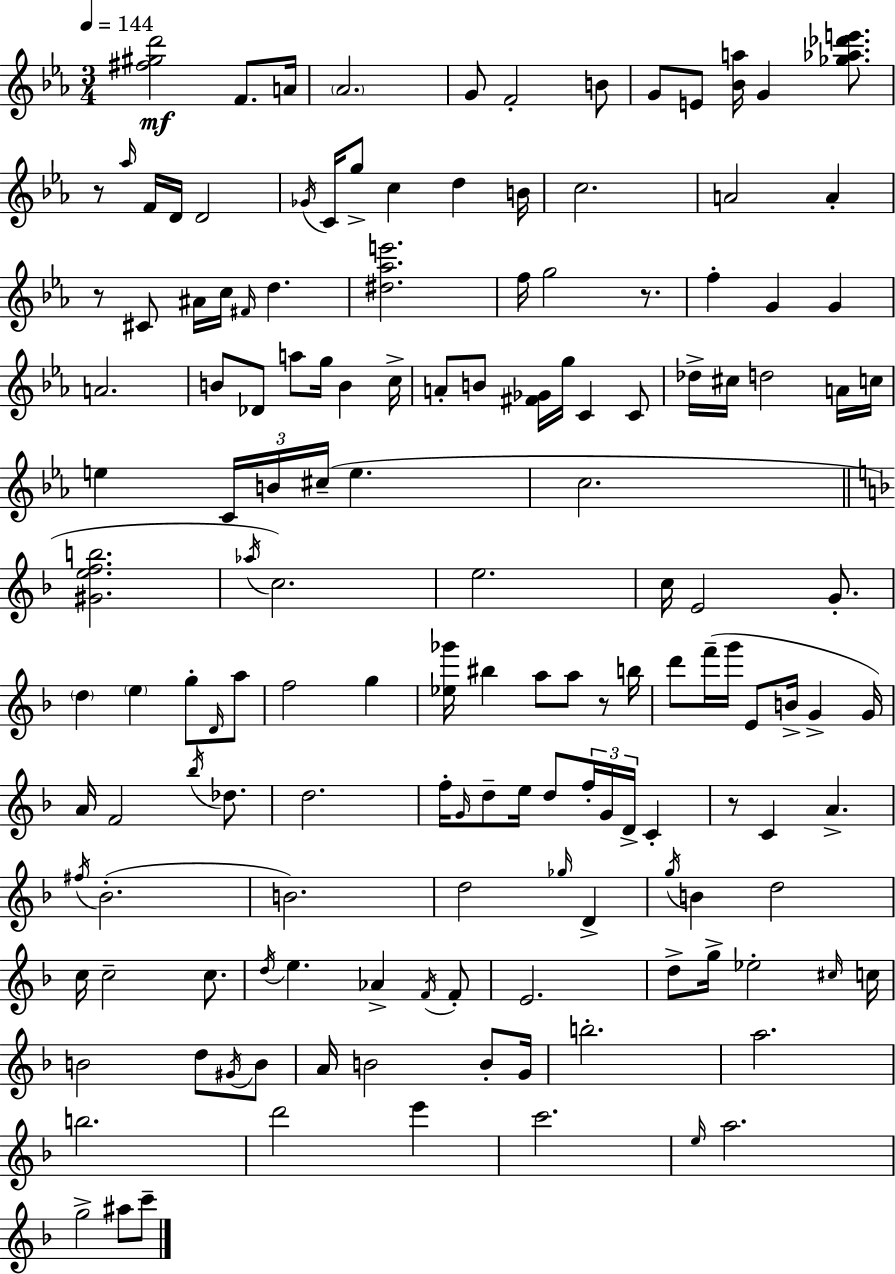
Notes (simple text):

[F#5,G#5,D6]/h F4/e. A4/s Ab4/h. G4/e F4/h B4/e G4/e E4/e [Bb4,A5]/s G4/q [Gb5,Ab5,Db6,E6]/e. R/e {Ab5/s} F4/s D4/s D4/h {Gb4/s} C4/s G5/e C5/q D5/q B4/s C5/h. A4/h A4/q R/e C#4/e A#4/s C5/s {F#4/s} D5/q. [D#5,Ab5,E6]/h. F5/s G5/h R/e. F5/q G4/q G4/q A4/h. B4/e Db4/e A5/e G5/s B4/q C5/s A4/e B4/e [F#4,Gb4]/s G5/s C4/q C4/e Db5/s C#5/s D5/h A4/s C5/s E5/q 3(C4/s B4/s C#5/s) E5/q. C5/h. [G#4,E5,F5,B5]/h. {Ab5/s} C5/h. E5/h. C5/s E4/h G4/e. D5/q E5/q G5/e {D4/s} A5/e F5/h G5/q [Eb5,Gb6]/s B#5/q A5/e A5/e R/e B5/s D6/e F6/s G6/s E4/e B4/s G4/q G4/s A4/s F4/h {Bb5/s} Db5/e. D5/h. F5/s {G4/s} D5/e E5/s D5/e 3(F5/s G4/s D4/s) C4/q R/e C4/q A4/q. {F#5/s} Bb4/h. B4/h. D5/h {Gb5/s} D4/q {G5/s} B4/q D5/h C5/s C5/h C5/e. {D5/s} E5/q. Ab4/q {F4/s} F4/e E4/h. D5/e G5/s Eb5/h {C#5/s} C5/s B4/h D5/e {G#4/s} B4/e A4/s B4/h B4/e G4/s B5/h. A5/h. B5/h. D6/h E6/q C6/h. {E5/s} A5/h. G5/h A#5/e C6/e